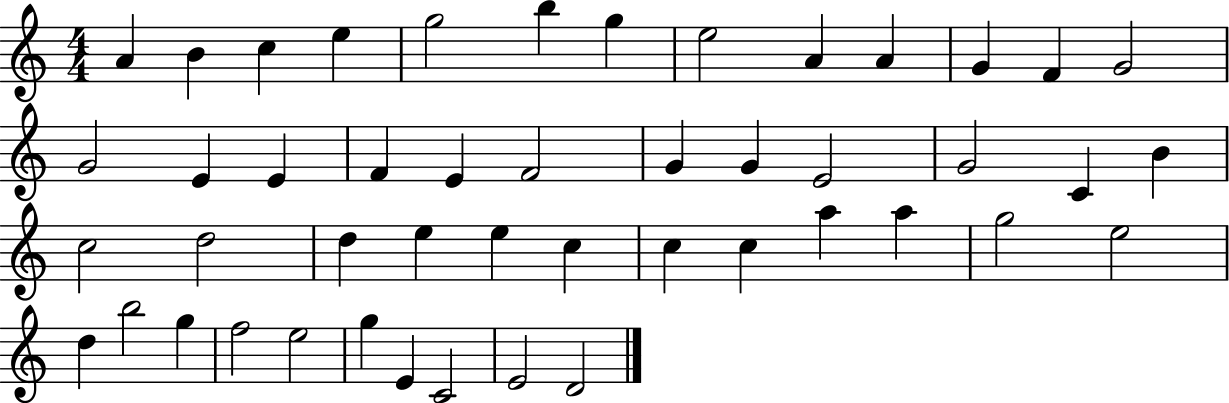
A4/q B4/q C5/q E5/q G5/h B5/q G5/q E5/h A4/q A4/q G4/q F4/q G4/h G4/h E4/q E4/q F4/q E4/q F4/h G4/q G4/q E4/h G4/h C4/q B4/q C5/h D5/h D5/q E5/q E5/q C5/q C5/q C5/q A5/q A5/q G5/h E5/h D5/q B5/h G5/q F5/h E5/h G5/q E4/q C4/h E4/h D4/h